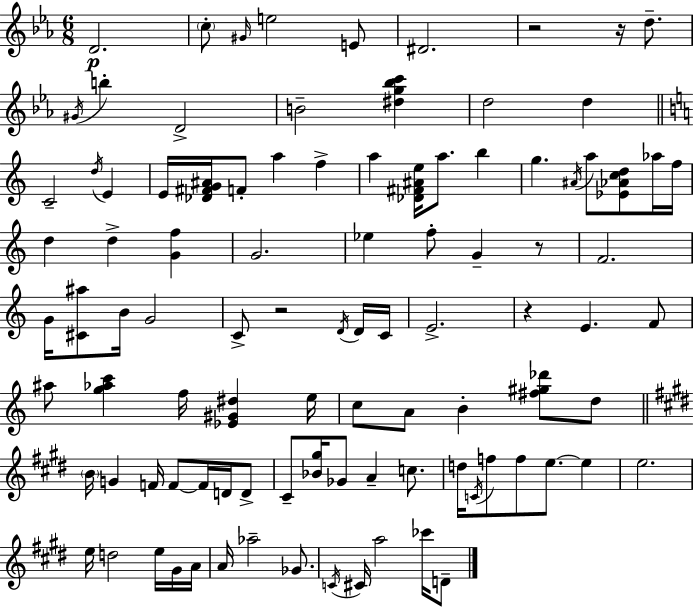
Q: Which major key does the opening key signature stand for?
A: Eb major